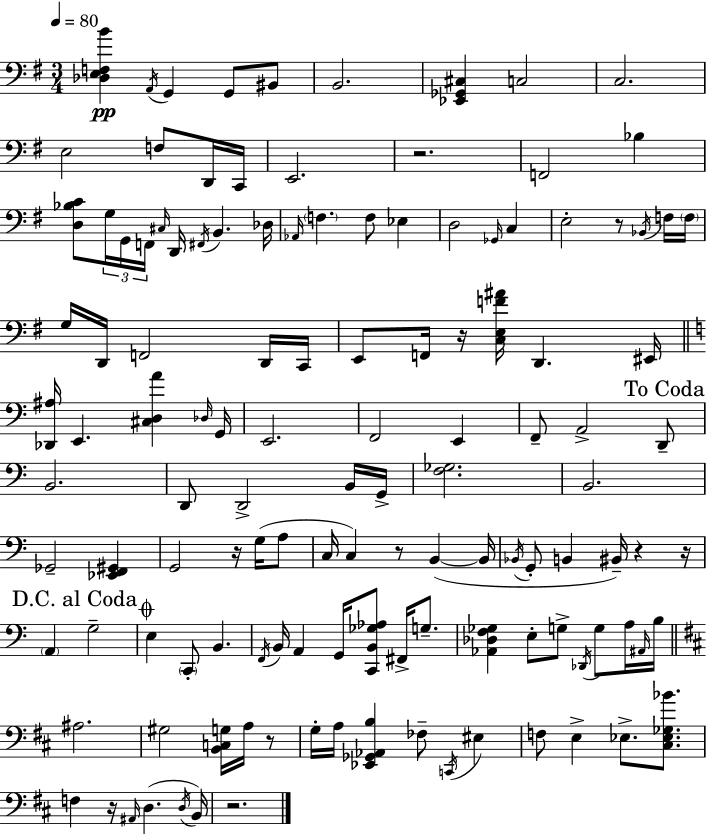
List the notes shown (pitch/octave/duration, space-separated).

[Db3,E3,F3,B4]/q {A2/s} G2/q G2/e B#2/e B2/h. [Eb2,Gb2,C#3]/q C3/h C3/h. E3/h F3/e D2/s C2/s E2/h. R/h. F2/h Bb3/q [D3,Bb3,C4]/e 3(G3/s G2/s F2/s) {C#3/s} D2/s {F#2/s} B2/q. Db3/s {Ab2/s} F3/q. F3/e Eb3/q D3/h {Gb2/s} C3/q E3/h R/e {Bb2/s} F3/s F3/s G3/s D2/s F2/h D2/s C2/s E2/e F2/s R/s [C3,E3,F4,A#4]/s D2/q. E#2/s [Db2,A#3]/s E2/q. [C#3,D3,A4]/q {Db3/s} G2/s E2/h. F2/h E2/q F2/e A2/h D2/e B2/h. D2/e D2/h B2/s G2/s [F3,Gb3]/h. B2/h. Gb2/h [Eb2,F2,G#2]/q G2/h R/s G3/s A3/e C3/s C3/q R/e B2/q B2/s {Bb2/s} G2/e B2/q B#2/s R/q R/s A2/q G3/h E3/q C2/e B2/q. {F2/s} B2/s A2/q G2/s [C2,B2,Gb3,Ab3]/e F#2/s G3/e. [Ab2,Db3,F3,Gb3]/q E3/e G3/e {Db2/s} G3/e A3/s {A#2/s} B3/s A#3/h. G#3/h [B2,C3,G3]/s A3/s R/e G3/s A3/s [Eb2,Gb2,Ab2,B3]/q Fb3/e {C2/s} E#3/q F3/e E3/q Eb3/e. [C#3,Eb3,Gb3,Bb4]/e. F3/q R/s {A#2/s} D3/q. {D3/s} B2/s R/h.